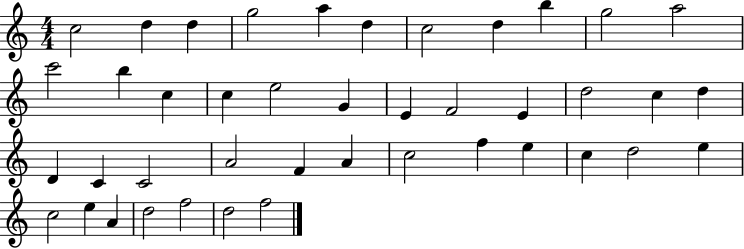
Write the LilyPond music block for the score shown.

{
  \clef treble
  \numericTimeSignature
  \time 4/4
  \key c \major
  c''2 d''4 d''4 | g''2 a''4 d''4 | c''2 d''4 b''4 | g''2 a''2 | \break c'''2 b''4 c''4 | c''4 e''2 g'4 | e'4 f'2 e'4 | d''2 c''4 d''4 | \break d'4 c'4 c'2 | a'2 f'4 a'4 | c''2 f''4 e''4 | c''4 d''2 e''4 | \break c''2 e''4 a'4 | d''2 f''2 | d''2 f''2 | \bar "|."
}